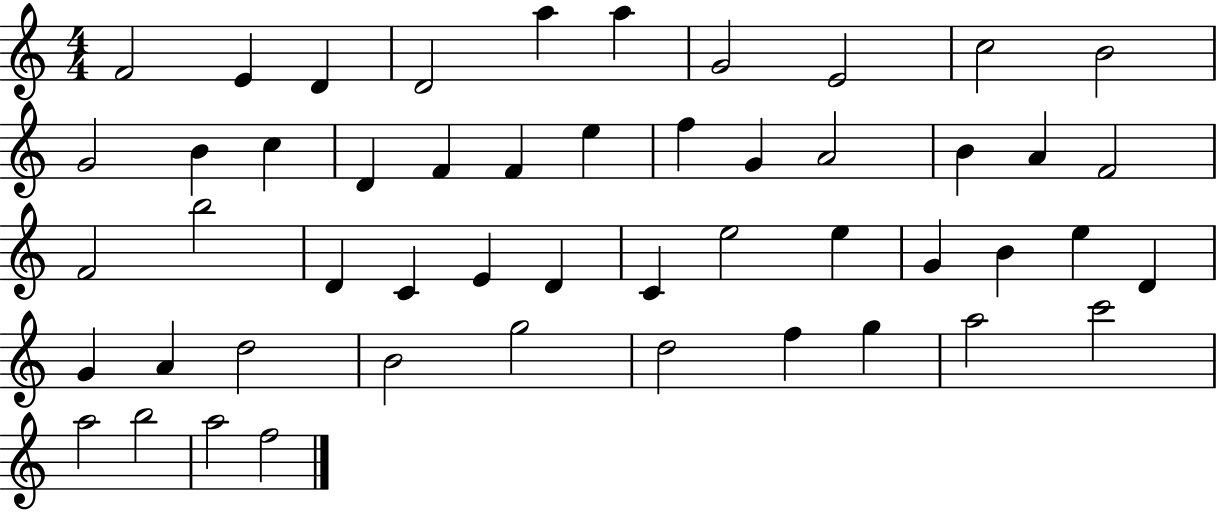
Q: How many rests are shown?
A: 0